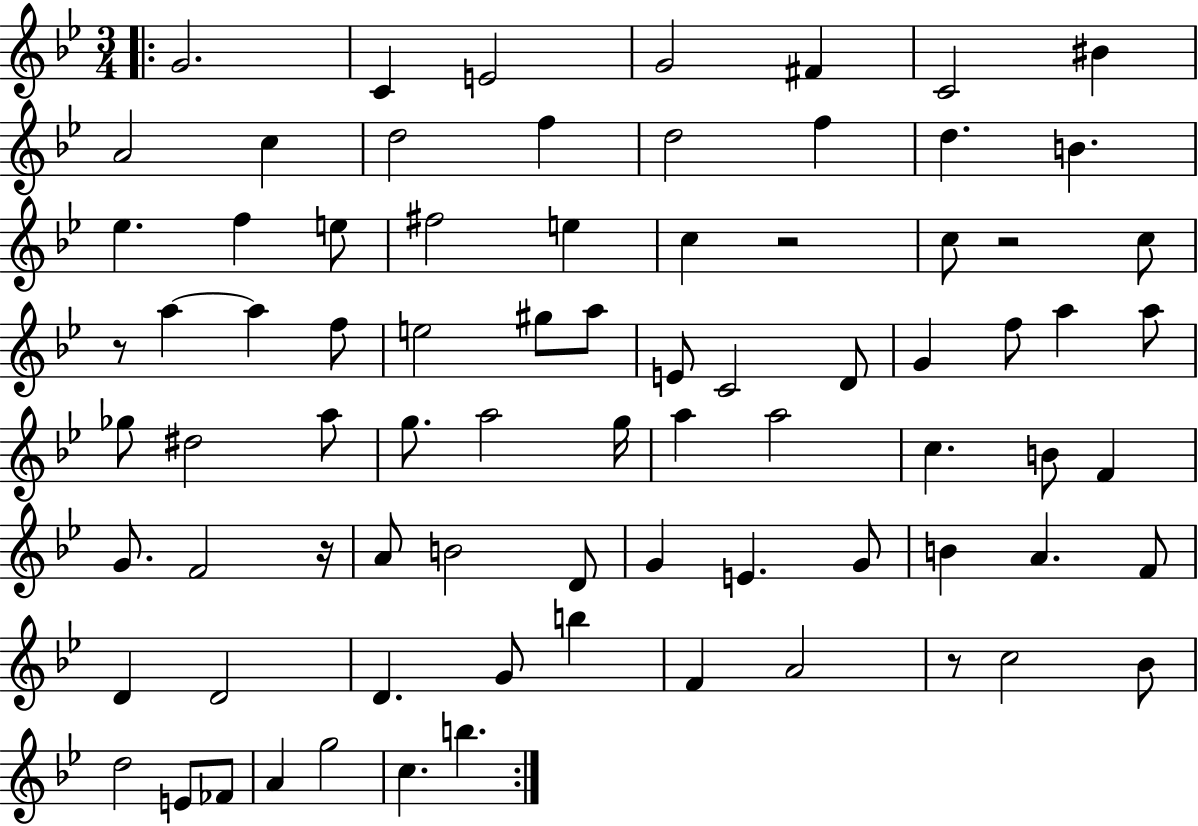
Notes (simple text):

G4/h. C4/q E4/h G4/h F#4/q C4/h B#4/q A4/h C5/q D5/h F5/q D5/h F5/q D5/q. B4/q. Eb5/q. F5/q E5/e F#5/h E5/q C5/q R/h C5/e R/h C5/e R/e A5/q A5/q F5/e E5/h G#5/e A5/e E4/e C4/h D4/e G4/q F5/e A5/q A5/e Gb5/e D#5/h A5/e G5/e. A5/h G5/s A5/q A5/h C5/q. B4/e F4/q G4/e. F4/h R/s A4/e B4/h D4/e G4/q E4/q. G4/e B4/q A4/q. F4/e D4/q D4/h D4/q. G4/e B5/q F4/q A4/h R/e C5/h Bb4/e D5/h E4/e Fb4/e A4/q G5/h C5/q. B5/q.